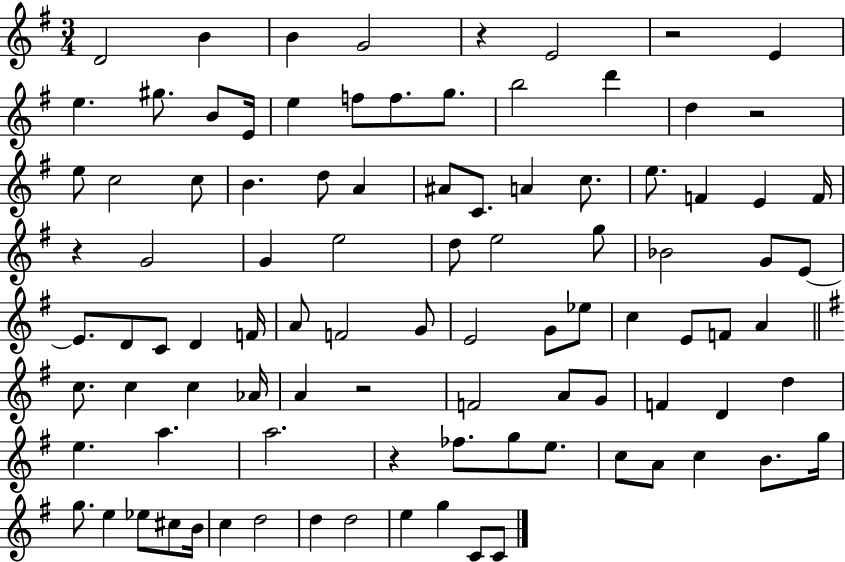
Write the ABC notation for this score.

X:1
T:
M:3/4
L:1/8
K:G
D4 B2 | B2 G4 | z2 E4 | z4 E2 |
e3 ^g3/2 B E/2 | e2 =f =f3/2 g3/2 | b4 d'2 | d2 z4 |
e c4 c | B3 d A2 | ^A C3/2 =A2 c3/2 | e3/2 =F2 E2 =F/2 |
z2 G4 | G2 e4 | d e4 g | _B4 G E- |
E3/2 D C D2 =F/2 | A =F4 G | E4 G _e | c2 E =F A2 ||
K:G
c3/2 c2 c2 _A/2 | A2 z4 | =F4 A G | =F2 D2 d2 |
e3 a3 | a6 | z2 _f3/2 g e3/2 | c A c2 B3/2 g/2 |
g3/2 e2 _e ^c B/2 | c2 d4 | d2 d4 | e2 g2 C C |]